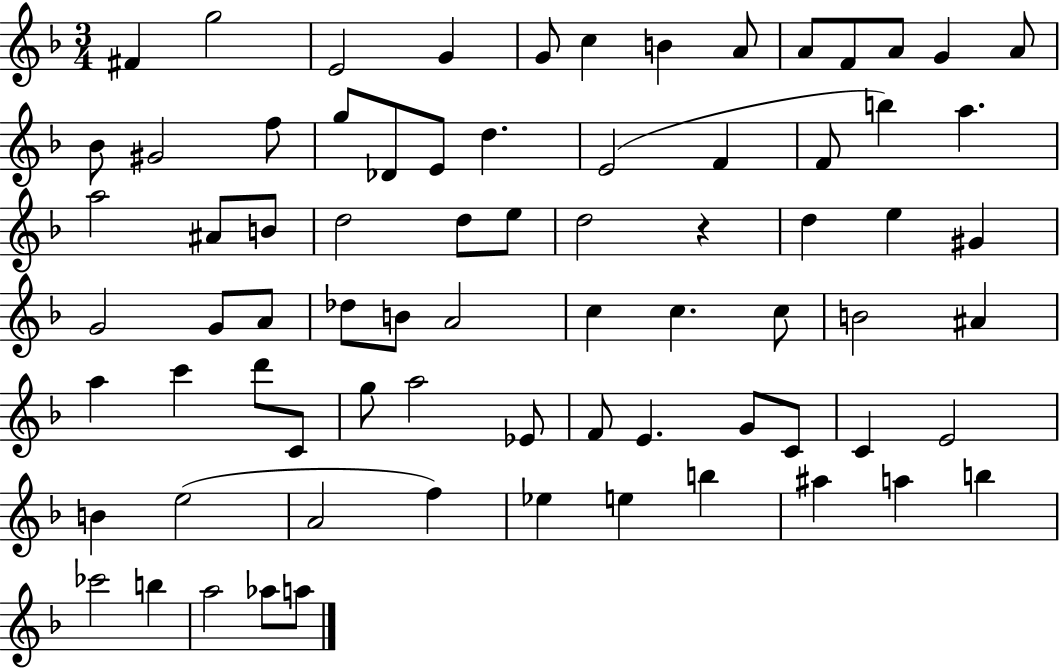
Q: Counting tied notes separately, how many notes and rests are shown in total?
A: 75